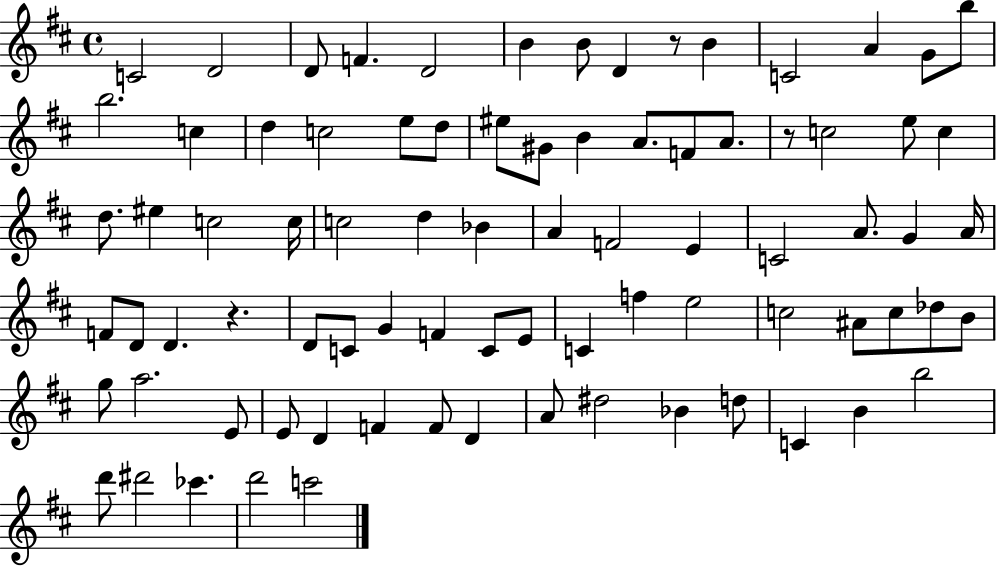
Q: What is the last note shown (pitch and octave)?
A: C6